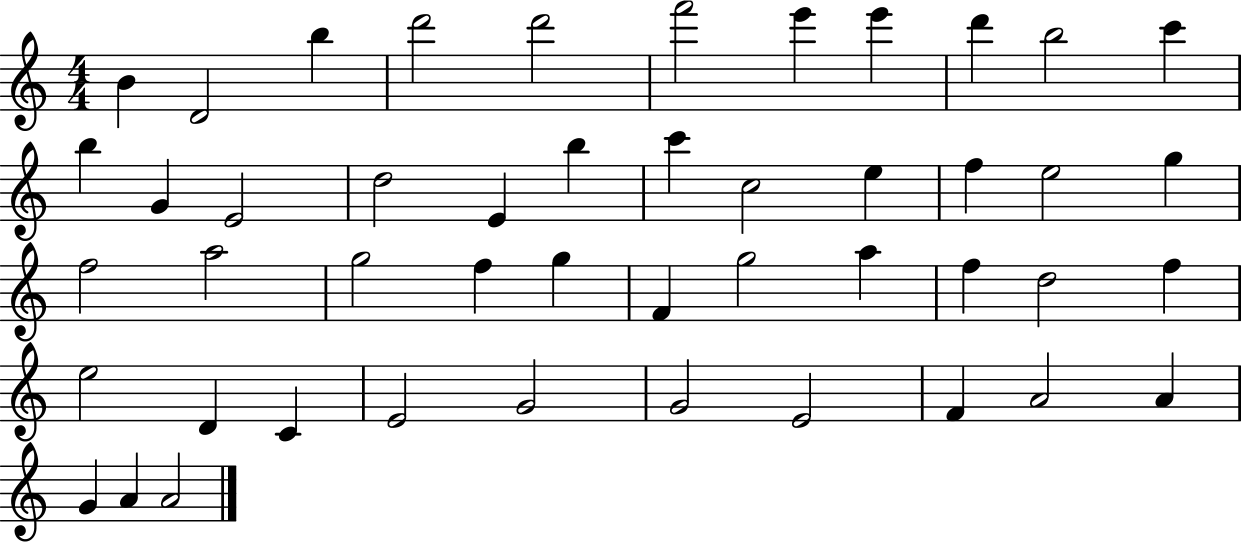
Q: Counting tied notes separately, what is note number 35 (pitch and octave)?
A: E5